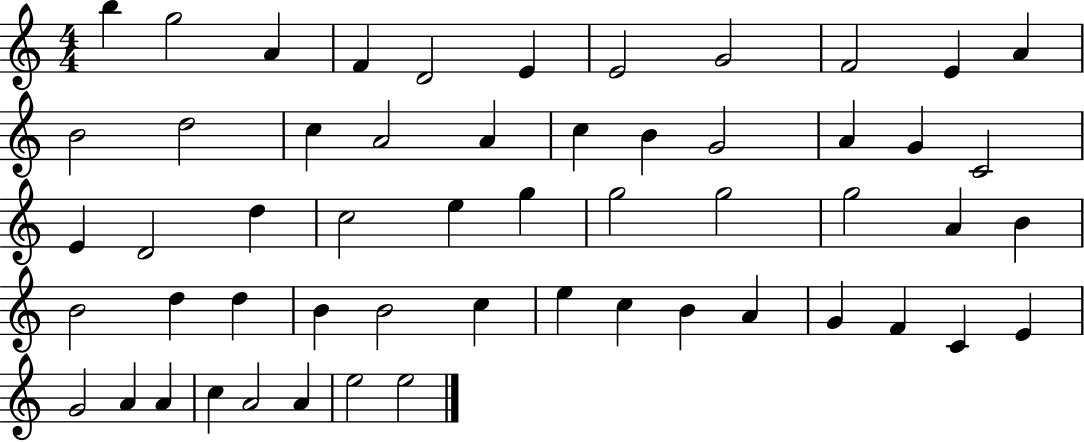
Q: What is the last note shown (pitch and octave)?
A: E5